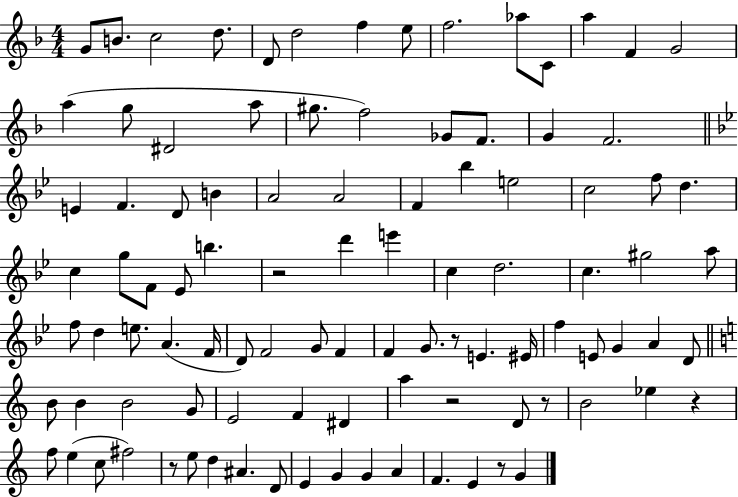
G4/e B4/e. C5/h D5/e. D4/e D5/h F5/q E5/e F5/h. Ab5/e C4/e A5/q F4/q G4/h A5/q G5/e D#4/h A5/e G#5/e. F5/h Gb4/e F4/e. G4/q F4/h. E4/q F4/q. D4/e B4/q A4/h A4/h F4/q Bb5/q E5/h C5/h F5/e D5/q. C5/q G5/e F4/e Eb4/e B5/q. R/h D6/q E6/q C5/q D5/h. C5/q. G#5/h A5/e F5/e D5/q E5/e. A4/q. F4/s D4/e F4/h G4/e F4/q F4/q G4/e. R/e E4/q. E#4/s F5/q E4/e G4/q A4/q D4/e B4/e B4/q B4/h G4/e E4/h F4/q D#4/q A5/q R/h D4/e R/e B4/h Eb5/q R/q F5/e E5/q C5/e F#5/h R/e E5/e D5/q A#4/q. D4/e E4/q G4/q G4/q A4/q F4/q. E4/q R/e G4/q